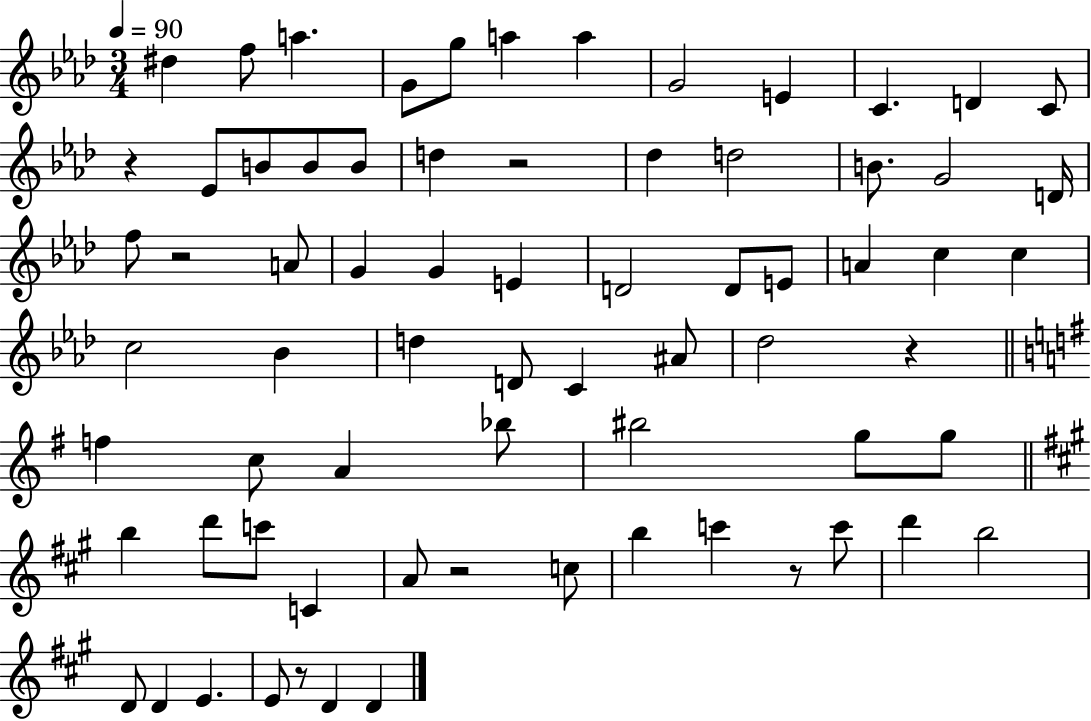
D#5/q F5/e A5/q. G4/e G5/e A5/q A5/q G4/h E4/q C4/q. D4/q C4/e R/q Eb4/e B4/e B4/e B4/e D5/q R/h Db5/q D5/h B4/e. G4/h D4/s F5/e R/h A4/e G4/q G4/q E4/q D4/h D4/e E4/e A4/q C5/q C5/q C5/h Bb4/q D5/q D4/e C4/q A#4/e Db5/h R/q F5/q C5/e A4/q Bb5/e B#5/h G5/e G5/e B5/q D6/e C6/e C4/q A4/e R/h C5/e B5/q C6/q R/e C6/e D6/q B5/h D4/e D4/q E4/q. E4/e R/e D4/q D4/q